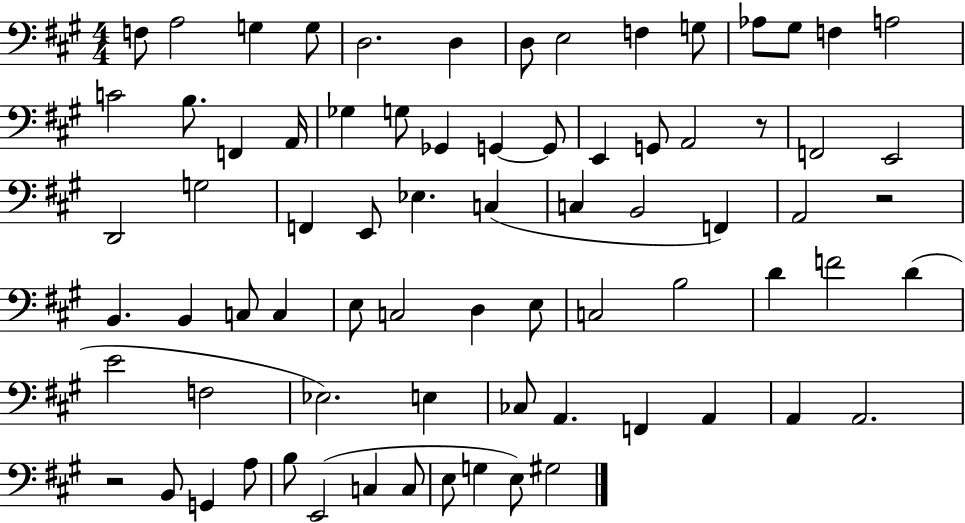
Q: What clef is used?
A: bass